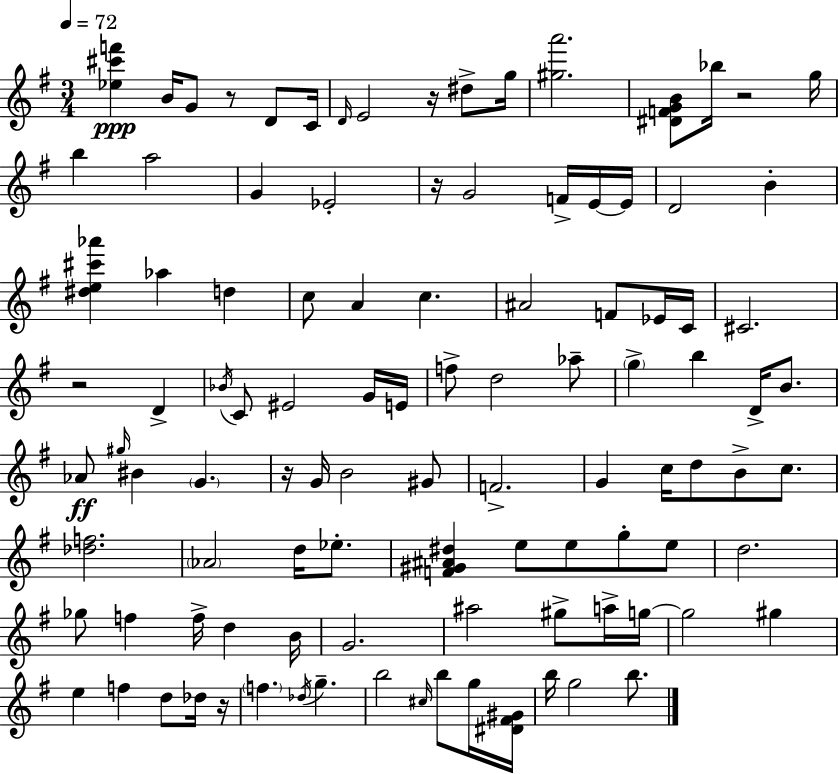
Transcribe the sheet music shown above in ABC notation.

X:1
T:
M:3/4
L:1/8
Q:1/4=72
K:G
!ppp![_e^c'=f']2 B/2 G z D =C/2 | {D/2} E4 z/2 !accent!^d g/2 | [^ga']6 | [^D=FGB] _b/2 z4 g/2 |
b2 a4 | G2 ._E4 | z/2 G4 !accent!=F/2 E/2- E/2 | D4 .B2 |
[^de^c'_a']2 _a2 =d2 | c A2 c3 | ^A4 =F _E/2 C/2 | ^C6 |
z4 !accent!D2 | {/_B/2} C ^E4 G/2 =E/2 | !accent!=f d4 !tenuto!_a | !accent!g2 b2 !accent!D/2 B3/2 |
!ff!_A {^g/2} ^B2 =G3 | z/2 G/2 B4 ^G | !accent!=F6 | G2 c/2 d !accent!B c3/2 |
[_d=f]6 | _A4 d/2 ._e3/2 | [=F^G^A^d]2 e e .=g e | d6 |
_g =f2 !accent!=f/2 d2 B/2 | G6 | ^a4 !accent!^g !accent!=a/2 =g/2- | g4 ^g2 |
e2 =f2 d _d/2 z/2 | =f3 {/_d/2} !tenuto!g3 | b4 {^c/2} b g/2 [^DF^G]/2 | b/2 g4 b3/2 |]